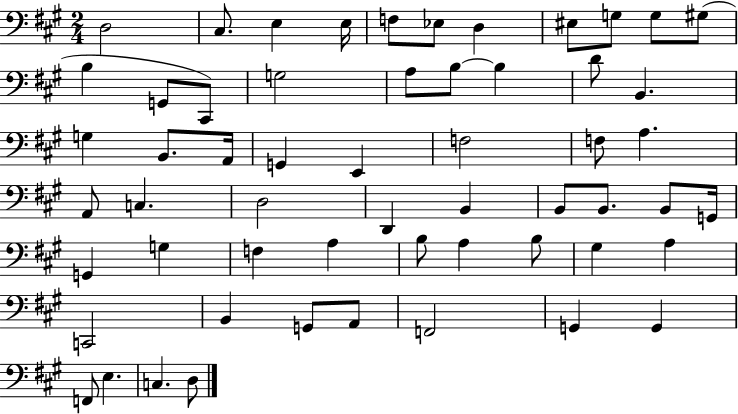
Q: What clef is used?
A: bass